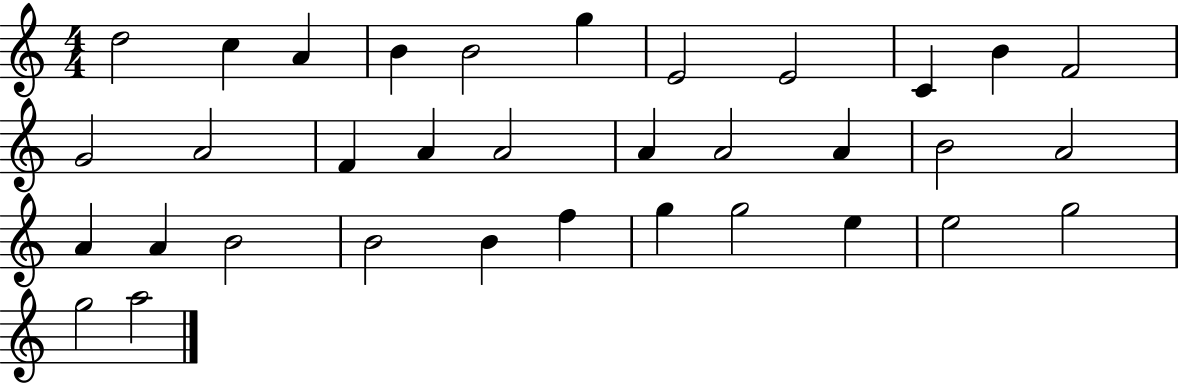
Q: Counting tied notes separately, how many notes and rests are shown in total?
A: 34